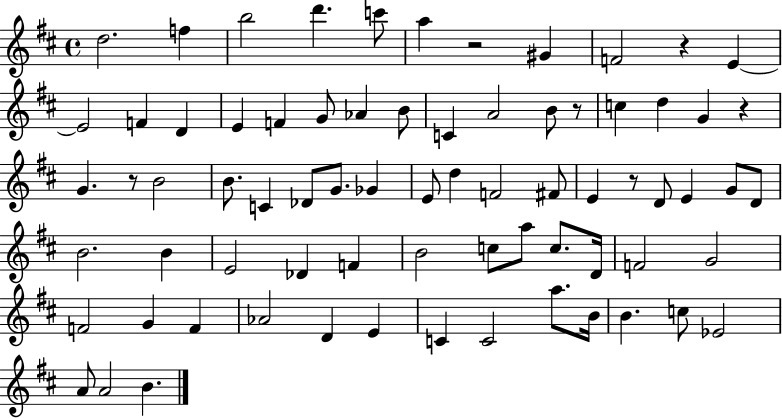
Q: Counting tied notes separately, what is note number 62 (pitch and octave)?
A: B4